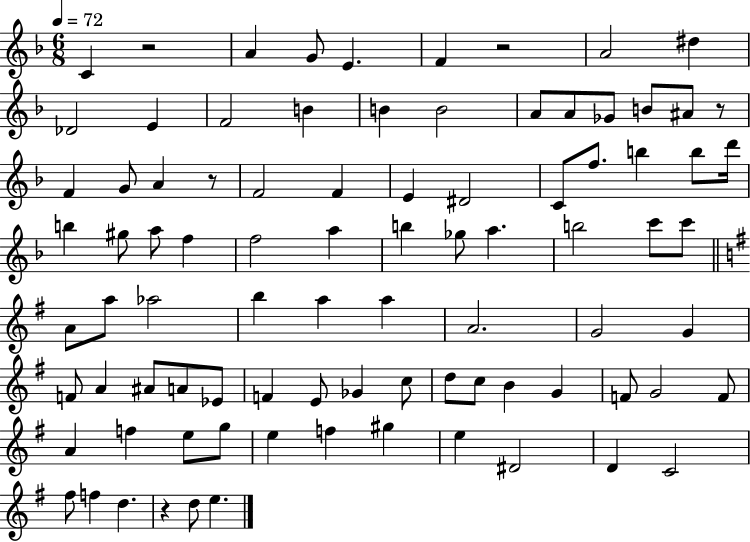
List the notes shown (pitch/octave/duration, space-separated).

C4/q R/h A4/q G4/e E4/q. F4/q R/h A4/h D#5/q Db4/h E4/q F4/h B4/q B4/q B4/h A4/e A4/e Gb4/e B4/e A#4/e R/e F4/q G4/e A4/q R/e F4/h F4/q E4/q D#4/h C4/e F5/e. B5/q B5/e D6/s B5/q G#5/e A5/e F5/q F5/h A5/q B5/q Gb5/e A5/q. B5/h C6/e C6/e A4/e A5/e Ab5/h B5/q A5/q A5/q A4/h. G4/h G4/q F4/e A4/q A#4/e A4/e Eb4/e F4/q E4/e Gb4/q C5/e D5/e C5/e B4/q G4/q F4/e G4/h F4/e A4/q F5/q E5/e G5/e E5/q F5/q G#5/q E5/q D#4/h D4/q C4/h F#5/e F5/q D5/q. R/q D5/e E5/q.